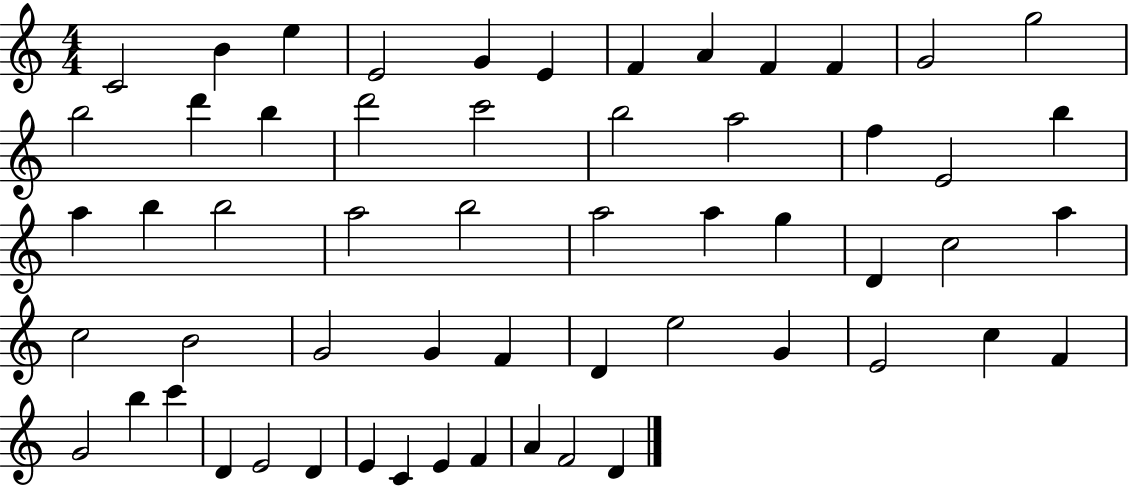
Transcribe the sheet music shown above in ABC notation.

X:1
T:
M:4/4
L:1/8
K:C
C4 B2 e2 | E4 G2 E2 | F2 A2 F2 F2 | G4 g4 |
b4 d'2 b2 | d'4 c'4 | b4 a4 | f2 E4 b2 |
a2 b2 b4 | a4 b4 | a4 a2 g2 | D2 c4 a2 |
c4 B4 | G4 G2 F2 | D2 e4 G2 | E4 c2 F2 |
G4 b2 c'2 | D2 E4 D2 | E2 C2 E2 F2 | A2 F4 D2 |]